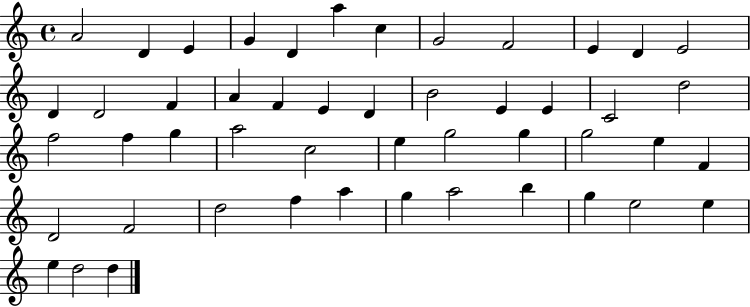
{
  \clef treble
  \time 4/4
  \defaultTimeSignature
  \key c \major
  a'2 d'4 e'4 | g'4 d'4 a''4 c''4 | g'2 f'2 | e'4 d'4 e'2 | \break d'4 d'2 f'4 | a'4 f'4 e'4 d'4 | b'2 e'4 e'4 | c'2 d''2 | \break f''2 f''4 g''4 | a''2 c''2 | e''4 g''2 g''4 | g''2 e''4 f'4 | \break d'2 f'2 | d''2 f''4 a''4 | g''4 a''2 b''4 | g''4 e''2 e''4 | \break e''4 d''2 d''4 | \bar "|."
}